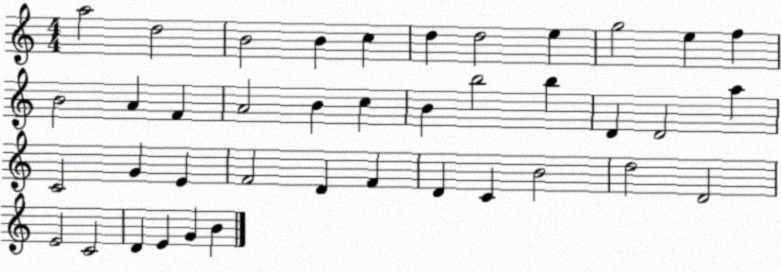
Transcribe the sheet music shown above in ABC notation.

X:1
T:
M:4/4
L:1/8
K:C
a4 d4 | B4 B2 c2 | d2 d4 e2 | g4 e2 f2 |
B4 A2 F2 | A4 B2 c2 | B2 b4 b2 | D2 D4 a2 |
C4 G2 E2 | F4 D2 F2 | D2 C2 B4 | d4 D4 |
E4 C4 | D2 E2 G2 B2 |]